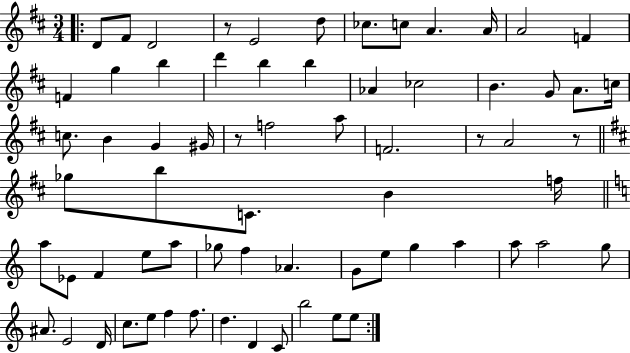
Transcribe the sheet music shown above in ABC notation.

X:1
T:
M:3/4
L:1/8
K:D
|: D F D4 | z E4 d | _c3/2 =c A3 A/2 | A4 =F2 |
=F2 g2 b2 | d'2 b2 b2 | _A2 _c4 | B3 G A3/2 =c/2 |
=c3/2 B2 G2 ^G/2 | z =f4 a | =F6 | z A4 z ||
K:D
_g b =C3/2 B2 =f/2 ||
K:Am
a _E F2 =e a | _g f2 _A3 | G e g2 a2 | a a4 g |
^A3/2 E4 D/2 | c3/2 e f2 f3/2 | d3 D2 C | b4 e e :|